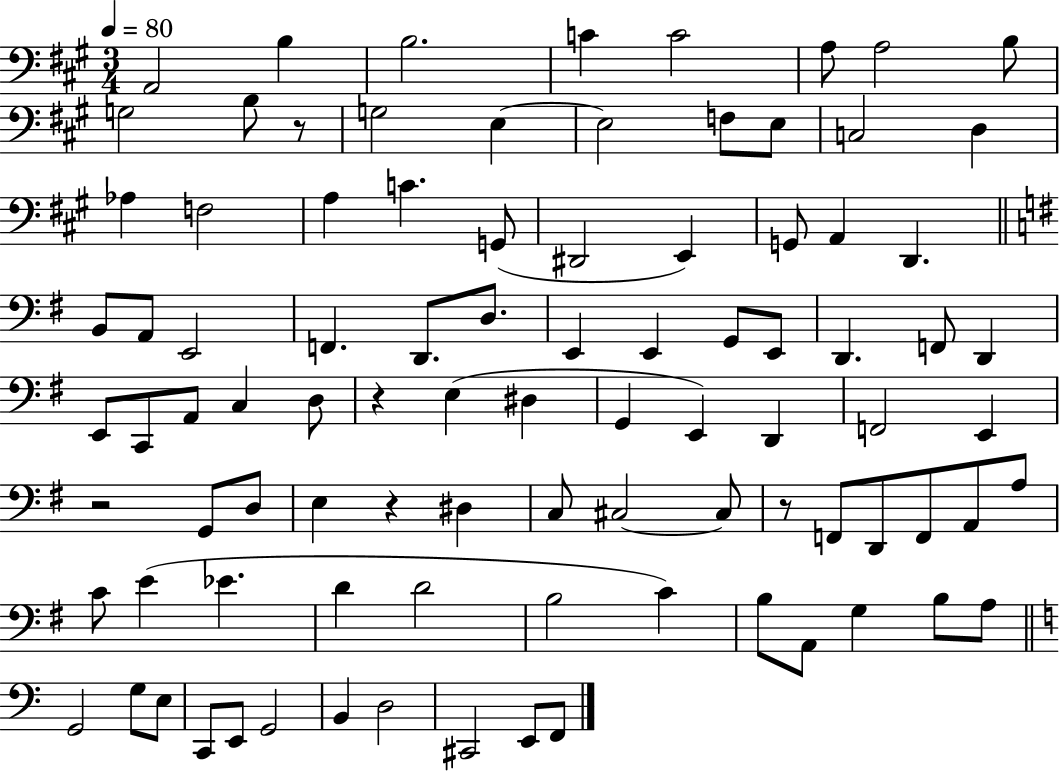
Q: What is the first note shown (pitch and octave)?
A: A2